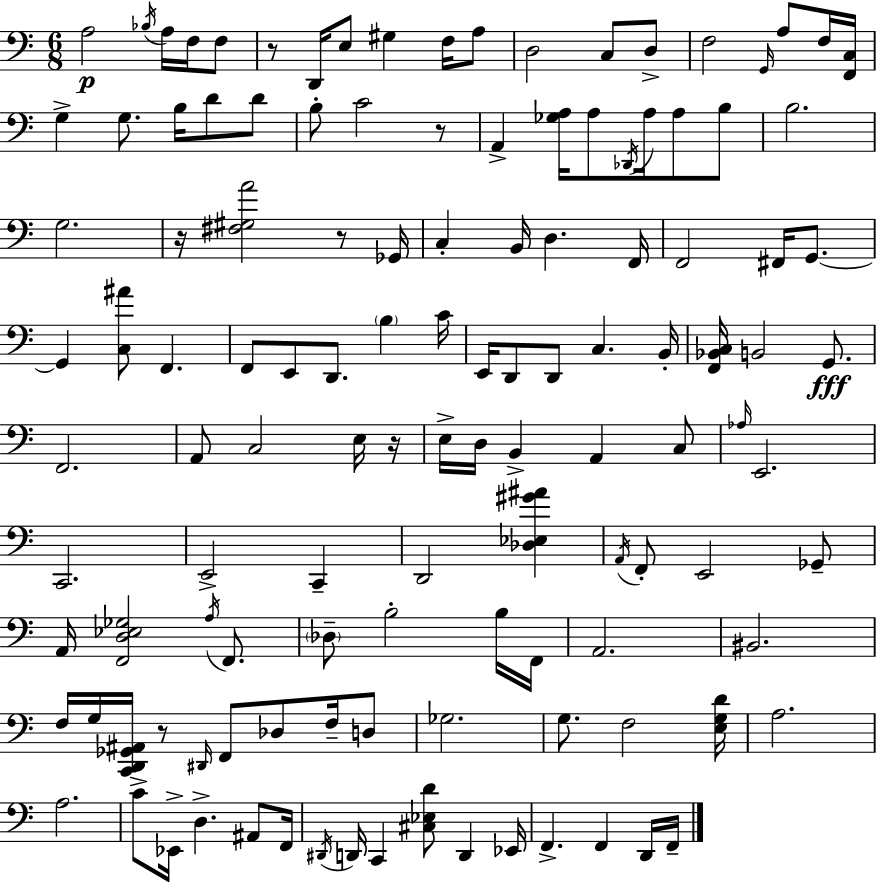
{
  \clef bass
  \numericTimeSignature
  \time 6/8
  \key a \minor
  a2\p \acciaccatura { bes16 } a16 f16 f8 | r8 d,16 e8 gis4 f16 a8 | d2 c8 d8-> | f2 \grace { g,16 } a8 f16 <f, c>16 | \break g4-> g8. b16 d'8 d'8 | b8-. c'2 r8 | a,4-> <ges a>16 a8 \acciaccatura { des,16 } a16 a8 b8 | b2. | \break g2. | r16 <fis gis a'>2 r8 ges,16 | c4-. b,16 d4. f,16 | f,2 fis,16 g,8.~ | \break g,4 <c ais'>8 f,4. | f,8 e,8 d,8. \parenthesize b4 c'16 | e,16 d,8 d,8 c4. b,16-. | <f, bes, c>16 b,2 g,8.\fff | \break f,2. | a,8 c2 e16 r16 | e16-> d16 b,4-> a,4 c8 | \grace { aes16 } e,2. | \break c,2. | e,2-> c,4-- | d,2 <des ees gis' ais'>4 | \acciaccatura { a,16 } f,8-. e,2 ges,8-- | \break a,16 <f, d ees ges>2 \acciaccatura { a16 } f,8. | \parenthesize des8-- b2-. b16 f,16 | a,2. | bis,2. | \break f16 g16 <c, d, ges, ais,>16 r8 \grace { dis,16 } f,8 des8 f16-- d8 | ges2. | g8. f2 <e g d'>16 | a2. | \break a2. | c'8-> ees,16-> d4.-> ais,8 f,16 | \acciaccatura { dis,16 } d,16 c,4 <cis ees d'>8 d,4 ees,16 | f,4.-> f,4 d,16 f,16-- | \break \bar "|."
}